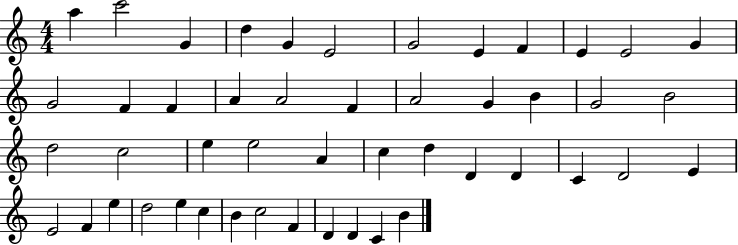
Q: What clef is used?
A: treble